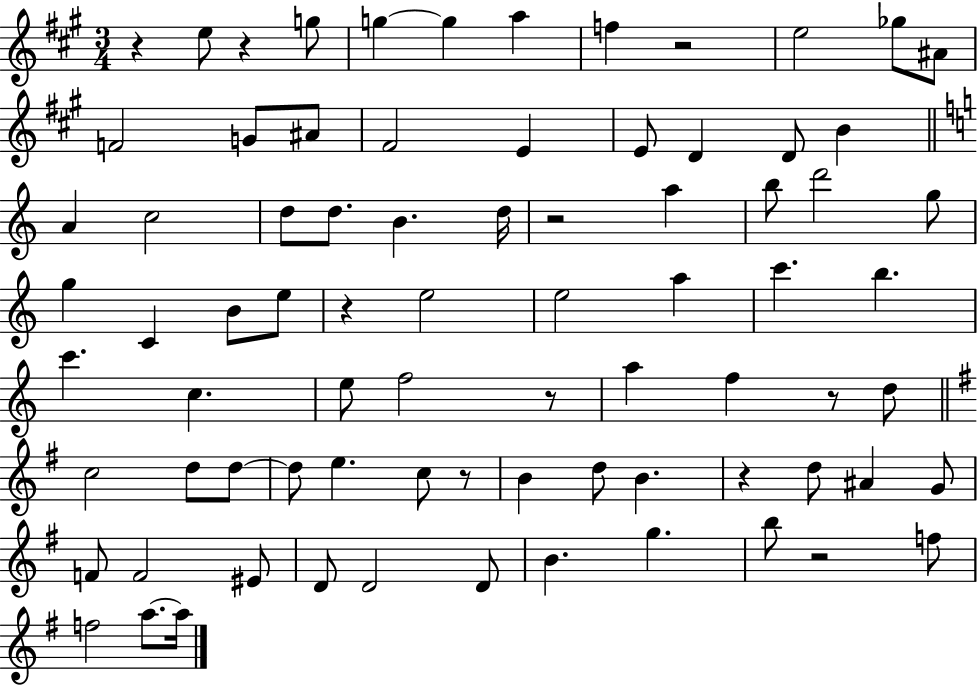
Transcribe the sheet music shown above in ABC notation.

X:1
T:
M:3/4
L:1/8
K:A
z2 e z2 =g | =g2- =g2 a2 | =f2 z4 | e4 _g ^A |
=F4 =G ^A | F4 E2 | E D2 D B2 ||
K:C
A2 c4 | d d3/2 B3 d/2 | z4 a2 | b d'4 g |
g2 C2 B e | z2 e4 | e4 a2 | c'3 b3 |
c'3 c3 | e f4 z | a2 f2 z d ||
K:Em
c4 d d- | d e3 c z | B2 d B3 | z2 d ^A2 G |
=F =F4 ^E | D D4 D | B3 g3 | b z4 =f |
=f4 a3/2- a/2 |]